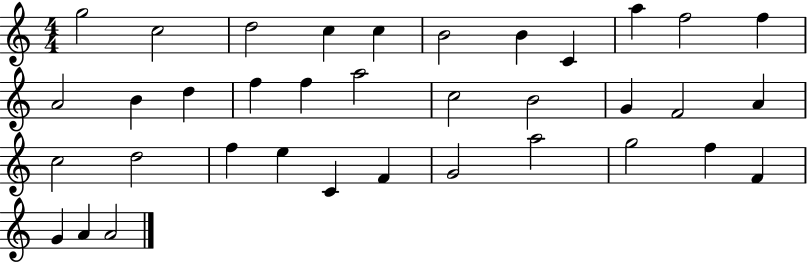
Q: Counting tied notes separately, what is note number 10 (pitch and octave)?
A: F5